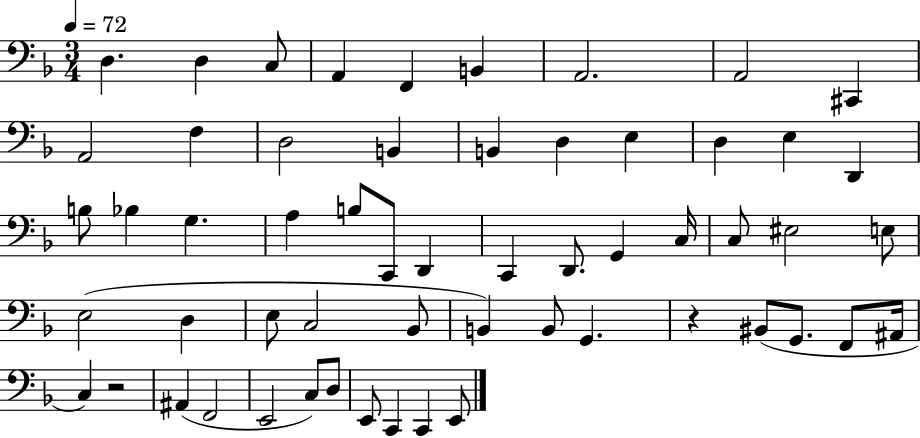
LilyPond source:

{
  \clef bass
  \numericTimeSignature
  \time 3/4
  \key f \major
  \tempo 4 = 72
  d4. d4 c8 | a,4 f,4 b,4 | a,2. | a,2 cis,4 | \break a,2 f4 | d2 b,4 | b,4 d4 e4 | d4 e4 d,4 | \break b8 bes4 g4. | a4 b8 c,8 d,4 | c,4 d,8. g,4 c16 | c8 eis2 e8 | \break e2( d4 | e8 c2 bes,8 | b,4) b,8 g,4. | r4 bis,8( g,8. f,8 ais,16 | \break c4) r2 | ais,4( f,2 | e,2 c8) d8 | e,8 c,4 c,4 e,8 | \break \bar "|."
}